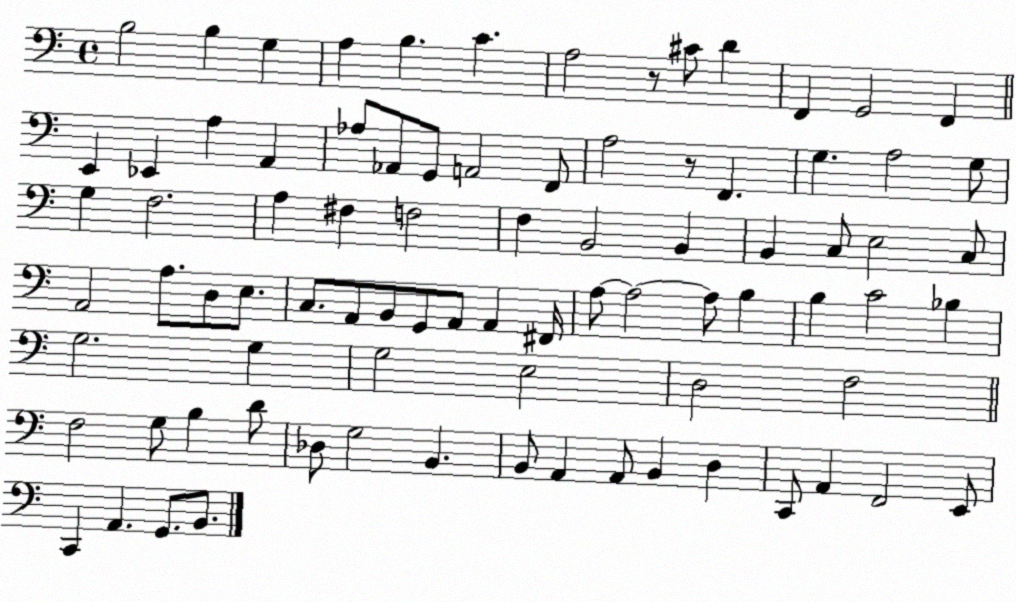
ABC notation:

X:1
T:
M:C
L:1/8
K:C clef=bass
B,4 B,2 G,2 | A,2 B,3 C3 | A,4 z ^C D2 | F,,2 G,,4 F,,2 ||
K:C clef=bass
E,,2 _E,,2 A,2 A,,2 | _A, _A,, G,, =A,,4 F,, | A,4 z F,,3 | G,3 A,4 G, |
G,2 F,6 | A,2 ^F,2 =F,4 | F,2 B,,4 B,,2 | B,,2 C, E,4 C, |
A,,4 A,3/2 D, E,3/2 | C,3/2 A,, B,, G,, A,, A,,2 ^F,,/2 | A,- A,4- A, B,2 | B,2 C4 _B,2 |
G,6 G,2 | G,4 E,4 | D,4 F,4 ||
K:C clef=bass
F,4 G, B,2 D | _D, G,4 B,,3 | B,, A,,2 A,, B,,2 D,2 | C,, A,,2 F,,4 E,, |
C,,2 A,,3 G,,3/2 B,,3/2 |]